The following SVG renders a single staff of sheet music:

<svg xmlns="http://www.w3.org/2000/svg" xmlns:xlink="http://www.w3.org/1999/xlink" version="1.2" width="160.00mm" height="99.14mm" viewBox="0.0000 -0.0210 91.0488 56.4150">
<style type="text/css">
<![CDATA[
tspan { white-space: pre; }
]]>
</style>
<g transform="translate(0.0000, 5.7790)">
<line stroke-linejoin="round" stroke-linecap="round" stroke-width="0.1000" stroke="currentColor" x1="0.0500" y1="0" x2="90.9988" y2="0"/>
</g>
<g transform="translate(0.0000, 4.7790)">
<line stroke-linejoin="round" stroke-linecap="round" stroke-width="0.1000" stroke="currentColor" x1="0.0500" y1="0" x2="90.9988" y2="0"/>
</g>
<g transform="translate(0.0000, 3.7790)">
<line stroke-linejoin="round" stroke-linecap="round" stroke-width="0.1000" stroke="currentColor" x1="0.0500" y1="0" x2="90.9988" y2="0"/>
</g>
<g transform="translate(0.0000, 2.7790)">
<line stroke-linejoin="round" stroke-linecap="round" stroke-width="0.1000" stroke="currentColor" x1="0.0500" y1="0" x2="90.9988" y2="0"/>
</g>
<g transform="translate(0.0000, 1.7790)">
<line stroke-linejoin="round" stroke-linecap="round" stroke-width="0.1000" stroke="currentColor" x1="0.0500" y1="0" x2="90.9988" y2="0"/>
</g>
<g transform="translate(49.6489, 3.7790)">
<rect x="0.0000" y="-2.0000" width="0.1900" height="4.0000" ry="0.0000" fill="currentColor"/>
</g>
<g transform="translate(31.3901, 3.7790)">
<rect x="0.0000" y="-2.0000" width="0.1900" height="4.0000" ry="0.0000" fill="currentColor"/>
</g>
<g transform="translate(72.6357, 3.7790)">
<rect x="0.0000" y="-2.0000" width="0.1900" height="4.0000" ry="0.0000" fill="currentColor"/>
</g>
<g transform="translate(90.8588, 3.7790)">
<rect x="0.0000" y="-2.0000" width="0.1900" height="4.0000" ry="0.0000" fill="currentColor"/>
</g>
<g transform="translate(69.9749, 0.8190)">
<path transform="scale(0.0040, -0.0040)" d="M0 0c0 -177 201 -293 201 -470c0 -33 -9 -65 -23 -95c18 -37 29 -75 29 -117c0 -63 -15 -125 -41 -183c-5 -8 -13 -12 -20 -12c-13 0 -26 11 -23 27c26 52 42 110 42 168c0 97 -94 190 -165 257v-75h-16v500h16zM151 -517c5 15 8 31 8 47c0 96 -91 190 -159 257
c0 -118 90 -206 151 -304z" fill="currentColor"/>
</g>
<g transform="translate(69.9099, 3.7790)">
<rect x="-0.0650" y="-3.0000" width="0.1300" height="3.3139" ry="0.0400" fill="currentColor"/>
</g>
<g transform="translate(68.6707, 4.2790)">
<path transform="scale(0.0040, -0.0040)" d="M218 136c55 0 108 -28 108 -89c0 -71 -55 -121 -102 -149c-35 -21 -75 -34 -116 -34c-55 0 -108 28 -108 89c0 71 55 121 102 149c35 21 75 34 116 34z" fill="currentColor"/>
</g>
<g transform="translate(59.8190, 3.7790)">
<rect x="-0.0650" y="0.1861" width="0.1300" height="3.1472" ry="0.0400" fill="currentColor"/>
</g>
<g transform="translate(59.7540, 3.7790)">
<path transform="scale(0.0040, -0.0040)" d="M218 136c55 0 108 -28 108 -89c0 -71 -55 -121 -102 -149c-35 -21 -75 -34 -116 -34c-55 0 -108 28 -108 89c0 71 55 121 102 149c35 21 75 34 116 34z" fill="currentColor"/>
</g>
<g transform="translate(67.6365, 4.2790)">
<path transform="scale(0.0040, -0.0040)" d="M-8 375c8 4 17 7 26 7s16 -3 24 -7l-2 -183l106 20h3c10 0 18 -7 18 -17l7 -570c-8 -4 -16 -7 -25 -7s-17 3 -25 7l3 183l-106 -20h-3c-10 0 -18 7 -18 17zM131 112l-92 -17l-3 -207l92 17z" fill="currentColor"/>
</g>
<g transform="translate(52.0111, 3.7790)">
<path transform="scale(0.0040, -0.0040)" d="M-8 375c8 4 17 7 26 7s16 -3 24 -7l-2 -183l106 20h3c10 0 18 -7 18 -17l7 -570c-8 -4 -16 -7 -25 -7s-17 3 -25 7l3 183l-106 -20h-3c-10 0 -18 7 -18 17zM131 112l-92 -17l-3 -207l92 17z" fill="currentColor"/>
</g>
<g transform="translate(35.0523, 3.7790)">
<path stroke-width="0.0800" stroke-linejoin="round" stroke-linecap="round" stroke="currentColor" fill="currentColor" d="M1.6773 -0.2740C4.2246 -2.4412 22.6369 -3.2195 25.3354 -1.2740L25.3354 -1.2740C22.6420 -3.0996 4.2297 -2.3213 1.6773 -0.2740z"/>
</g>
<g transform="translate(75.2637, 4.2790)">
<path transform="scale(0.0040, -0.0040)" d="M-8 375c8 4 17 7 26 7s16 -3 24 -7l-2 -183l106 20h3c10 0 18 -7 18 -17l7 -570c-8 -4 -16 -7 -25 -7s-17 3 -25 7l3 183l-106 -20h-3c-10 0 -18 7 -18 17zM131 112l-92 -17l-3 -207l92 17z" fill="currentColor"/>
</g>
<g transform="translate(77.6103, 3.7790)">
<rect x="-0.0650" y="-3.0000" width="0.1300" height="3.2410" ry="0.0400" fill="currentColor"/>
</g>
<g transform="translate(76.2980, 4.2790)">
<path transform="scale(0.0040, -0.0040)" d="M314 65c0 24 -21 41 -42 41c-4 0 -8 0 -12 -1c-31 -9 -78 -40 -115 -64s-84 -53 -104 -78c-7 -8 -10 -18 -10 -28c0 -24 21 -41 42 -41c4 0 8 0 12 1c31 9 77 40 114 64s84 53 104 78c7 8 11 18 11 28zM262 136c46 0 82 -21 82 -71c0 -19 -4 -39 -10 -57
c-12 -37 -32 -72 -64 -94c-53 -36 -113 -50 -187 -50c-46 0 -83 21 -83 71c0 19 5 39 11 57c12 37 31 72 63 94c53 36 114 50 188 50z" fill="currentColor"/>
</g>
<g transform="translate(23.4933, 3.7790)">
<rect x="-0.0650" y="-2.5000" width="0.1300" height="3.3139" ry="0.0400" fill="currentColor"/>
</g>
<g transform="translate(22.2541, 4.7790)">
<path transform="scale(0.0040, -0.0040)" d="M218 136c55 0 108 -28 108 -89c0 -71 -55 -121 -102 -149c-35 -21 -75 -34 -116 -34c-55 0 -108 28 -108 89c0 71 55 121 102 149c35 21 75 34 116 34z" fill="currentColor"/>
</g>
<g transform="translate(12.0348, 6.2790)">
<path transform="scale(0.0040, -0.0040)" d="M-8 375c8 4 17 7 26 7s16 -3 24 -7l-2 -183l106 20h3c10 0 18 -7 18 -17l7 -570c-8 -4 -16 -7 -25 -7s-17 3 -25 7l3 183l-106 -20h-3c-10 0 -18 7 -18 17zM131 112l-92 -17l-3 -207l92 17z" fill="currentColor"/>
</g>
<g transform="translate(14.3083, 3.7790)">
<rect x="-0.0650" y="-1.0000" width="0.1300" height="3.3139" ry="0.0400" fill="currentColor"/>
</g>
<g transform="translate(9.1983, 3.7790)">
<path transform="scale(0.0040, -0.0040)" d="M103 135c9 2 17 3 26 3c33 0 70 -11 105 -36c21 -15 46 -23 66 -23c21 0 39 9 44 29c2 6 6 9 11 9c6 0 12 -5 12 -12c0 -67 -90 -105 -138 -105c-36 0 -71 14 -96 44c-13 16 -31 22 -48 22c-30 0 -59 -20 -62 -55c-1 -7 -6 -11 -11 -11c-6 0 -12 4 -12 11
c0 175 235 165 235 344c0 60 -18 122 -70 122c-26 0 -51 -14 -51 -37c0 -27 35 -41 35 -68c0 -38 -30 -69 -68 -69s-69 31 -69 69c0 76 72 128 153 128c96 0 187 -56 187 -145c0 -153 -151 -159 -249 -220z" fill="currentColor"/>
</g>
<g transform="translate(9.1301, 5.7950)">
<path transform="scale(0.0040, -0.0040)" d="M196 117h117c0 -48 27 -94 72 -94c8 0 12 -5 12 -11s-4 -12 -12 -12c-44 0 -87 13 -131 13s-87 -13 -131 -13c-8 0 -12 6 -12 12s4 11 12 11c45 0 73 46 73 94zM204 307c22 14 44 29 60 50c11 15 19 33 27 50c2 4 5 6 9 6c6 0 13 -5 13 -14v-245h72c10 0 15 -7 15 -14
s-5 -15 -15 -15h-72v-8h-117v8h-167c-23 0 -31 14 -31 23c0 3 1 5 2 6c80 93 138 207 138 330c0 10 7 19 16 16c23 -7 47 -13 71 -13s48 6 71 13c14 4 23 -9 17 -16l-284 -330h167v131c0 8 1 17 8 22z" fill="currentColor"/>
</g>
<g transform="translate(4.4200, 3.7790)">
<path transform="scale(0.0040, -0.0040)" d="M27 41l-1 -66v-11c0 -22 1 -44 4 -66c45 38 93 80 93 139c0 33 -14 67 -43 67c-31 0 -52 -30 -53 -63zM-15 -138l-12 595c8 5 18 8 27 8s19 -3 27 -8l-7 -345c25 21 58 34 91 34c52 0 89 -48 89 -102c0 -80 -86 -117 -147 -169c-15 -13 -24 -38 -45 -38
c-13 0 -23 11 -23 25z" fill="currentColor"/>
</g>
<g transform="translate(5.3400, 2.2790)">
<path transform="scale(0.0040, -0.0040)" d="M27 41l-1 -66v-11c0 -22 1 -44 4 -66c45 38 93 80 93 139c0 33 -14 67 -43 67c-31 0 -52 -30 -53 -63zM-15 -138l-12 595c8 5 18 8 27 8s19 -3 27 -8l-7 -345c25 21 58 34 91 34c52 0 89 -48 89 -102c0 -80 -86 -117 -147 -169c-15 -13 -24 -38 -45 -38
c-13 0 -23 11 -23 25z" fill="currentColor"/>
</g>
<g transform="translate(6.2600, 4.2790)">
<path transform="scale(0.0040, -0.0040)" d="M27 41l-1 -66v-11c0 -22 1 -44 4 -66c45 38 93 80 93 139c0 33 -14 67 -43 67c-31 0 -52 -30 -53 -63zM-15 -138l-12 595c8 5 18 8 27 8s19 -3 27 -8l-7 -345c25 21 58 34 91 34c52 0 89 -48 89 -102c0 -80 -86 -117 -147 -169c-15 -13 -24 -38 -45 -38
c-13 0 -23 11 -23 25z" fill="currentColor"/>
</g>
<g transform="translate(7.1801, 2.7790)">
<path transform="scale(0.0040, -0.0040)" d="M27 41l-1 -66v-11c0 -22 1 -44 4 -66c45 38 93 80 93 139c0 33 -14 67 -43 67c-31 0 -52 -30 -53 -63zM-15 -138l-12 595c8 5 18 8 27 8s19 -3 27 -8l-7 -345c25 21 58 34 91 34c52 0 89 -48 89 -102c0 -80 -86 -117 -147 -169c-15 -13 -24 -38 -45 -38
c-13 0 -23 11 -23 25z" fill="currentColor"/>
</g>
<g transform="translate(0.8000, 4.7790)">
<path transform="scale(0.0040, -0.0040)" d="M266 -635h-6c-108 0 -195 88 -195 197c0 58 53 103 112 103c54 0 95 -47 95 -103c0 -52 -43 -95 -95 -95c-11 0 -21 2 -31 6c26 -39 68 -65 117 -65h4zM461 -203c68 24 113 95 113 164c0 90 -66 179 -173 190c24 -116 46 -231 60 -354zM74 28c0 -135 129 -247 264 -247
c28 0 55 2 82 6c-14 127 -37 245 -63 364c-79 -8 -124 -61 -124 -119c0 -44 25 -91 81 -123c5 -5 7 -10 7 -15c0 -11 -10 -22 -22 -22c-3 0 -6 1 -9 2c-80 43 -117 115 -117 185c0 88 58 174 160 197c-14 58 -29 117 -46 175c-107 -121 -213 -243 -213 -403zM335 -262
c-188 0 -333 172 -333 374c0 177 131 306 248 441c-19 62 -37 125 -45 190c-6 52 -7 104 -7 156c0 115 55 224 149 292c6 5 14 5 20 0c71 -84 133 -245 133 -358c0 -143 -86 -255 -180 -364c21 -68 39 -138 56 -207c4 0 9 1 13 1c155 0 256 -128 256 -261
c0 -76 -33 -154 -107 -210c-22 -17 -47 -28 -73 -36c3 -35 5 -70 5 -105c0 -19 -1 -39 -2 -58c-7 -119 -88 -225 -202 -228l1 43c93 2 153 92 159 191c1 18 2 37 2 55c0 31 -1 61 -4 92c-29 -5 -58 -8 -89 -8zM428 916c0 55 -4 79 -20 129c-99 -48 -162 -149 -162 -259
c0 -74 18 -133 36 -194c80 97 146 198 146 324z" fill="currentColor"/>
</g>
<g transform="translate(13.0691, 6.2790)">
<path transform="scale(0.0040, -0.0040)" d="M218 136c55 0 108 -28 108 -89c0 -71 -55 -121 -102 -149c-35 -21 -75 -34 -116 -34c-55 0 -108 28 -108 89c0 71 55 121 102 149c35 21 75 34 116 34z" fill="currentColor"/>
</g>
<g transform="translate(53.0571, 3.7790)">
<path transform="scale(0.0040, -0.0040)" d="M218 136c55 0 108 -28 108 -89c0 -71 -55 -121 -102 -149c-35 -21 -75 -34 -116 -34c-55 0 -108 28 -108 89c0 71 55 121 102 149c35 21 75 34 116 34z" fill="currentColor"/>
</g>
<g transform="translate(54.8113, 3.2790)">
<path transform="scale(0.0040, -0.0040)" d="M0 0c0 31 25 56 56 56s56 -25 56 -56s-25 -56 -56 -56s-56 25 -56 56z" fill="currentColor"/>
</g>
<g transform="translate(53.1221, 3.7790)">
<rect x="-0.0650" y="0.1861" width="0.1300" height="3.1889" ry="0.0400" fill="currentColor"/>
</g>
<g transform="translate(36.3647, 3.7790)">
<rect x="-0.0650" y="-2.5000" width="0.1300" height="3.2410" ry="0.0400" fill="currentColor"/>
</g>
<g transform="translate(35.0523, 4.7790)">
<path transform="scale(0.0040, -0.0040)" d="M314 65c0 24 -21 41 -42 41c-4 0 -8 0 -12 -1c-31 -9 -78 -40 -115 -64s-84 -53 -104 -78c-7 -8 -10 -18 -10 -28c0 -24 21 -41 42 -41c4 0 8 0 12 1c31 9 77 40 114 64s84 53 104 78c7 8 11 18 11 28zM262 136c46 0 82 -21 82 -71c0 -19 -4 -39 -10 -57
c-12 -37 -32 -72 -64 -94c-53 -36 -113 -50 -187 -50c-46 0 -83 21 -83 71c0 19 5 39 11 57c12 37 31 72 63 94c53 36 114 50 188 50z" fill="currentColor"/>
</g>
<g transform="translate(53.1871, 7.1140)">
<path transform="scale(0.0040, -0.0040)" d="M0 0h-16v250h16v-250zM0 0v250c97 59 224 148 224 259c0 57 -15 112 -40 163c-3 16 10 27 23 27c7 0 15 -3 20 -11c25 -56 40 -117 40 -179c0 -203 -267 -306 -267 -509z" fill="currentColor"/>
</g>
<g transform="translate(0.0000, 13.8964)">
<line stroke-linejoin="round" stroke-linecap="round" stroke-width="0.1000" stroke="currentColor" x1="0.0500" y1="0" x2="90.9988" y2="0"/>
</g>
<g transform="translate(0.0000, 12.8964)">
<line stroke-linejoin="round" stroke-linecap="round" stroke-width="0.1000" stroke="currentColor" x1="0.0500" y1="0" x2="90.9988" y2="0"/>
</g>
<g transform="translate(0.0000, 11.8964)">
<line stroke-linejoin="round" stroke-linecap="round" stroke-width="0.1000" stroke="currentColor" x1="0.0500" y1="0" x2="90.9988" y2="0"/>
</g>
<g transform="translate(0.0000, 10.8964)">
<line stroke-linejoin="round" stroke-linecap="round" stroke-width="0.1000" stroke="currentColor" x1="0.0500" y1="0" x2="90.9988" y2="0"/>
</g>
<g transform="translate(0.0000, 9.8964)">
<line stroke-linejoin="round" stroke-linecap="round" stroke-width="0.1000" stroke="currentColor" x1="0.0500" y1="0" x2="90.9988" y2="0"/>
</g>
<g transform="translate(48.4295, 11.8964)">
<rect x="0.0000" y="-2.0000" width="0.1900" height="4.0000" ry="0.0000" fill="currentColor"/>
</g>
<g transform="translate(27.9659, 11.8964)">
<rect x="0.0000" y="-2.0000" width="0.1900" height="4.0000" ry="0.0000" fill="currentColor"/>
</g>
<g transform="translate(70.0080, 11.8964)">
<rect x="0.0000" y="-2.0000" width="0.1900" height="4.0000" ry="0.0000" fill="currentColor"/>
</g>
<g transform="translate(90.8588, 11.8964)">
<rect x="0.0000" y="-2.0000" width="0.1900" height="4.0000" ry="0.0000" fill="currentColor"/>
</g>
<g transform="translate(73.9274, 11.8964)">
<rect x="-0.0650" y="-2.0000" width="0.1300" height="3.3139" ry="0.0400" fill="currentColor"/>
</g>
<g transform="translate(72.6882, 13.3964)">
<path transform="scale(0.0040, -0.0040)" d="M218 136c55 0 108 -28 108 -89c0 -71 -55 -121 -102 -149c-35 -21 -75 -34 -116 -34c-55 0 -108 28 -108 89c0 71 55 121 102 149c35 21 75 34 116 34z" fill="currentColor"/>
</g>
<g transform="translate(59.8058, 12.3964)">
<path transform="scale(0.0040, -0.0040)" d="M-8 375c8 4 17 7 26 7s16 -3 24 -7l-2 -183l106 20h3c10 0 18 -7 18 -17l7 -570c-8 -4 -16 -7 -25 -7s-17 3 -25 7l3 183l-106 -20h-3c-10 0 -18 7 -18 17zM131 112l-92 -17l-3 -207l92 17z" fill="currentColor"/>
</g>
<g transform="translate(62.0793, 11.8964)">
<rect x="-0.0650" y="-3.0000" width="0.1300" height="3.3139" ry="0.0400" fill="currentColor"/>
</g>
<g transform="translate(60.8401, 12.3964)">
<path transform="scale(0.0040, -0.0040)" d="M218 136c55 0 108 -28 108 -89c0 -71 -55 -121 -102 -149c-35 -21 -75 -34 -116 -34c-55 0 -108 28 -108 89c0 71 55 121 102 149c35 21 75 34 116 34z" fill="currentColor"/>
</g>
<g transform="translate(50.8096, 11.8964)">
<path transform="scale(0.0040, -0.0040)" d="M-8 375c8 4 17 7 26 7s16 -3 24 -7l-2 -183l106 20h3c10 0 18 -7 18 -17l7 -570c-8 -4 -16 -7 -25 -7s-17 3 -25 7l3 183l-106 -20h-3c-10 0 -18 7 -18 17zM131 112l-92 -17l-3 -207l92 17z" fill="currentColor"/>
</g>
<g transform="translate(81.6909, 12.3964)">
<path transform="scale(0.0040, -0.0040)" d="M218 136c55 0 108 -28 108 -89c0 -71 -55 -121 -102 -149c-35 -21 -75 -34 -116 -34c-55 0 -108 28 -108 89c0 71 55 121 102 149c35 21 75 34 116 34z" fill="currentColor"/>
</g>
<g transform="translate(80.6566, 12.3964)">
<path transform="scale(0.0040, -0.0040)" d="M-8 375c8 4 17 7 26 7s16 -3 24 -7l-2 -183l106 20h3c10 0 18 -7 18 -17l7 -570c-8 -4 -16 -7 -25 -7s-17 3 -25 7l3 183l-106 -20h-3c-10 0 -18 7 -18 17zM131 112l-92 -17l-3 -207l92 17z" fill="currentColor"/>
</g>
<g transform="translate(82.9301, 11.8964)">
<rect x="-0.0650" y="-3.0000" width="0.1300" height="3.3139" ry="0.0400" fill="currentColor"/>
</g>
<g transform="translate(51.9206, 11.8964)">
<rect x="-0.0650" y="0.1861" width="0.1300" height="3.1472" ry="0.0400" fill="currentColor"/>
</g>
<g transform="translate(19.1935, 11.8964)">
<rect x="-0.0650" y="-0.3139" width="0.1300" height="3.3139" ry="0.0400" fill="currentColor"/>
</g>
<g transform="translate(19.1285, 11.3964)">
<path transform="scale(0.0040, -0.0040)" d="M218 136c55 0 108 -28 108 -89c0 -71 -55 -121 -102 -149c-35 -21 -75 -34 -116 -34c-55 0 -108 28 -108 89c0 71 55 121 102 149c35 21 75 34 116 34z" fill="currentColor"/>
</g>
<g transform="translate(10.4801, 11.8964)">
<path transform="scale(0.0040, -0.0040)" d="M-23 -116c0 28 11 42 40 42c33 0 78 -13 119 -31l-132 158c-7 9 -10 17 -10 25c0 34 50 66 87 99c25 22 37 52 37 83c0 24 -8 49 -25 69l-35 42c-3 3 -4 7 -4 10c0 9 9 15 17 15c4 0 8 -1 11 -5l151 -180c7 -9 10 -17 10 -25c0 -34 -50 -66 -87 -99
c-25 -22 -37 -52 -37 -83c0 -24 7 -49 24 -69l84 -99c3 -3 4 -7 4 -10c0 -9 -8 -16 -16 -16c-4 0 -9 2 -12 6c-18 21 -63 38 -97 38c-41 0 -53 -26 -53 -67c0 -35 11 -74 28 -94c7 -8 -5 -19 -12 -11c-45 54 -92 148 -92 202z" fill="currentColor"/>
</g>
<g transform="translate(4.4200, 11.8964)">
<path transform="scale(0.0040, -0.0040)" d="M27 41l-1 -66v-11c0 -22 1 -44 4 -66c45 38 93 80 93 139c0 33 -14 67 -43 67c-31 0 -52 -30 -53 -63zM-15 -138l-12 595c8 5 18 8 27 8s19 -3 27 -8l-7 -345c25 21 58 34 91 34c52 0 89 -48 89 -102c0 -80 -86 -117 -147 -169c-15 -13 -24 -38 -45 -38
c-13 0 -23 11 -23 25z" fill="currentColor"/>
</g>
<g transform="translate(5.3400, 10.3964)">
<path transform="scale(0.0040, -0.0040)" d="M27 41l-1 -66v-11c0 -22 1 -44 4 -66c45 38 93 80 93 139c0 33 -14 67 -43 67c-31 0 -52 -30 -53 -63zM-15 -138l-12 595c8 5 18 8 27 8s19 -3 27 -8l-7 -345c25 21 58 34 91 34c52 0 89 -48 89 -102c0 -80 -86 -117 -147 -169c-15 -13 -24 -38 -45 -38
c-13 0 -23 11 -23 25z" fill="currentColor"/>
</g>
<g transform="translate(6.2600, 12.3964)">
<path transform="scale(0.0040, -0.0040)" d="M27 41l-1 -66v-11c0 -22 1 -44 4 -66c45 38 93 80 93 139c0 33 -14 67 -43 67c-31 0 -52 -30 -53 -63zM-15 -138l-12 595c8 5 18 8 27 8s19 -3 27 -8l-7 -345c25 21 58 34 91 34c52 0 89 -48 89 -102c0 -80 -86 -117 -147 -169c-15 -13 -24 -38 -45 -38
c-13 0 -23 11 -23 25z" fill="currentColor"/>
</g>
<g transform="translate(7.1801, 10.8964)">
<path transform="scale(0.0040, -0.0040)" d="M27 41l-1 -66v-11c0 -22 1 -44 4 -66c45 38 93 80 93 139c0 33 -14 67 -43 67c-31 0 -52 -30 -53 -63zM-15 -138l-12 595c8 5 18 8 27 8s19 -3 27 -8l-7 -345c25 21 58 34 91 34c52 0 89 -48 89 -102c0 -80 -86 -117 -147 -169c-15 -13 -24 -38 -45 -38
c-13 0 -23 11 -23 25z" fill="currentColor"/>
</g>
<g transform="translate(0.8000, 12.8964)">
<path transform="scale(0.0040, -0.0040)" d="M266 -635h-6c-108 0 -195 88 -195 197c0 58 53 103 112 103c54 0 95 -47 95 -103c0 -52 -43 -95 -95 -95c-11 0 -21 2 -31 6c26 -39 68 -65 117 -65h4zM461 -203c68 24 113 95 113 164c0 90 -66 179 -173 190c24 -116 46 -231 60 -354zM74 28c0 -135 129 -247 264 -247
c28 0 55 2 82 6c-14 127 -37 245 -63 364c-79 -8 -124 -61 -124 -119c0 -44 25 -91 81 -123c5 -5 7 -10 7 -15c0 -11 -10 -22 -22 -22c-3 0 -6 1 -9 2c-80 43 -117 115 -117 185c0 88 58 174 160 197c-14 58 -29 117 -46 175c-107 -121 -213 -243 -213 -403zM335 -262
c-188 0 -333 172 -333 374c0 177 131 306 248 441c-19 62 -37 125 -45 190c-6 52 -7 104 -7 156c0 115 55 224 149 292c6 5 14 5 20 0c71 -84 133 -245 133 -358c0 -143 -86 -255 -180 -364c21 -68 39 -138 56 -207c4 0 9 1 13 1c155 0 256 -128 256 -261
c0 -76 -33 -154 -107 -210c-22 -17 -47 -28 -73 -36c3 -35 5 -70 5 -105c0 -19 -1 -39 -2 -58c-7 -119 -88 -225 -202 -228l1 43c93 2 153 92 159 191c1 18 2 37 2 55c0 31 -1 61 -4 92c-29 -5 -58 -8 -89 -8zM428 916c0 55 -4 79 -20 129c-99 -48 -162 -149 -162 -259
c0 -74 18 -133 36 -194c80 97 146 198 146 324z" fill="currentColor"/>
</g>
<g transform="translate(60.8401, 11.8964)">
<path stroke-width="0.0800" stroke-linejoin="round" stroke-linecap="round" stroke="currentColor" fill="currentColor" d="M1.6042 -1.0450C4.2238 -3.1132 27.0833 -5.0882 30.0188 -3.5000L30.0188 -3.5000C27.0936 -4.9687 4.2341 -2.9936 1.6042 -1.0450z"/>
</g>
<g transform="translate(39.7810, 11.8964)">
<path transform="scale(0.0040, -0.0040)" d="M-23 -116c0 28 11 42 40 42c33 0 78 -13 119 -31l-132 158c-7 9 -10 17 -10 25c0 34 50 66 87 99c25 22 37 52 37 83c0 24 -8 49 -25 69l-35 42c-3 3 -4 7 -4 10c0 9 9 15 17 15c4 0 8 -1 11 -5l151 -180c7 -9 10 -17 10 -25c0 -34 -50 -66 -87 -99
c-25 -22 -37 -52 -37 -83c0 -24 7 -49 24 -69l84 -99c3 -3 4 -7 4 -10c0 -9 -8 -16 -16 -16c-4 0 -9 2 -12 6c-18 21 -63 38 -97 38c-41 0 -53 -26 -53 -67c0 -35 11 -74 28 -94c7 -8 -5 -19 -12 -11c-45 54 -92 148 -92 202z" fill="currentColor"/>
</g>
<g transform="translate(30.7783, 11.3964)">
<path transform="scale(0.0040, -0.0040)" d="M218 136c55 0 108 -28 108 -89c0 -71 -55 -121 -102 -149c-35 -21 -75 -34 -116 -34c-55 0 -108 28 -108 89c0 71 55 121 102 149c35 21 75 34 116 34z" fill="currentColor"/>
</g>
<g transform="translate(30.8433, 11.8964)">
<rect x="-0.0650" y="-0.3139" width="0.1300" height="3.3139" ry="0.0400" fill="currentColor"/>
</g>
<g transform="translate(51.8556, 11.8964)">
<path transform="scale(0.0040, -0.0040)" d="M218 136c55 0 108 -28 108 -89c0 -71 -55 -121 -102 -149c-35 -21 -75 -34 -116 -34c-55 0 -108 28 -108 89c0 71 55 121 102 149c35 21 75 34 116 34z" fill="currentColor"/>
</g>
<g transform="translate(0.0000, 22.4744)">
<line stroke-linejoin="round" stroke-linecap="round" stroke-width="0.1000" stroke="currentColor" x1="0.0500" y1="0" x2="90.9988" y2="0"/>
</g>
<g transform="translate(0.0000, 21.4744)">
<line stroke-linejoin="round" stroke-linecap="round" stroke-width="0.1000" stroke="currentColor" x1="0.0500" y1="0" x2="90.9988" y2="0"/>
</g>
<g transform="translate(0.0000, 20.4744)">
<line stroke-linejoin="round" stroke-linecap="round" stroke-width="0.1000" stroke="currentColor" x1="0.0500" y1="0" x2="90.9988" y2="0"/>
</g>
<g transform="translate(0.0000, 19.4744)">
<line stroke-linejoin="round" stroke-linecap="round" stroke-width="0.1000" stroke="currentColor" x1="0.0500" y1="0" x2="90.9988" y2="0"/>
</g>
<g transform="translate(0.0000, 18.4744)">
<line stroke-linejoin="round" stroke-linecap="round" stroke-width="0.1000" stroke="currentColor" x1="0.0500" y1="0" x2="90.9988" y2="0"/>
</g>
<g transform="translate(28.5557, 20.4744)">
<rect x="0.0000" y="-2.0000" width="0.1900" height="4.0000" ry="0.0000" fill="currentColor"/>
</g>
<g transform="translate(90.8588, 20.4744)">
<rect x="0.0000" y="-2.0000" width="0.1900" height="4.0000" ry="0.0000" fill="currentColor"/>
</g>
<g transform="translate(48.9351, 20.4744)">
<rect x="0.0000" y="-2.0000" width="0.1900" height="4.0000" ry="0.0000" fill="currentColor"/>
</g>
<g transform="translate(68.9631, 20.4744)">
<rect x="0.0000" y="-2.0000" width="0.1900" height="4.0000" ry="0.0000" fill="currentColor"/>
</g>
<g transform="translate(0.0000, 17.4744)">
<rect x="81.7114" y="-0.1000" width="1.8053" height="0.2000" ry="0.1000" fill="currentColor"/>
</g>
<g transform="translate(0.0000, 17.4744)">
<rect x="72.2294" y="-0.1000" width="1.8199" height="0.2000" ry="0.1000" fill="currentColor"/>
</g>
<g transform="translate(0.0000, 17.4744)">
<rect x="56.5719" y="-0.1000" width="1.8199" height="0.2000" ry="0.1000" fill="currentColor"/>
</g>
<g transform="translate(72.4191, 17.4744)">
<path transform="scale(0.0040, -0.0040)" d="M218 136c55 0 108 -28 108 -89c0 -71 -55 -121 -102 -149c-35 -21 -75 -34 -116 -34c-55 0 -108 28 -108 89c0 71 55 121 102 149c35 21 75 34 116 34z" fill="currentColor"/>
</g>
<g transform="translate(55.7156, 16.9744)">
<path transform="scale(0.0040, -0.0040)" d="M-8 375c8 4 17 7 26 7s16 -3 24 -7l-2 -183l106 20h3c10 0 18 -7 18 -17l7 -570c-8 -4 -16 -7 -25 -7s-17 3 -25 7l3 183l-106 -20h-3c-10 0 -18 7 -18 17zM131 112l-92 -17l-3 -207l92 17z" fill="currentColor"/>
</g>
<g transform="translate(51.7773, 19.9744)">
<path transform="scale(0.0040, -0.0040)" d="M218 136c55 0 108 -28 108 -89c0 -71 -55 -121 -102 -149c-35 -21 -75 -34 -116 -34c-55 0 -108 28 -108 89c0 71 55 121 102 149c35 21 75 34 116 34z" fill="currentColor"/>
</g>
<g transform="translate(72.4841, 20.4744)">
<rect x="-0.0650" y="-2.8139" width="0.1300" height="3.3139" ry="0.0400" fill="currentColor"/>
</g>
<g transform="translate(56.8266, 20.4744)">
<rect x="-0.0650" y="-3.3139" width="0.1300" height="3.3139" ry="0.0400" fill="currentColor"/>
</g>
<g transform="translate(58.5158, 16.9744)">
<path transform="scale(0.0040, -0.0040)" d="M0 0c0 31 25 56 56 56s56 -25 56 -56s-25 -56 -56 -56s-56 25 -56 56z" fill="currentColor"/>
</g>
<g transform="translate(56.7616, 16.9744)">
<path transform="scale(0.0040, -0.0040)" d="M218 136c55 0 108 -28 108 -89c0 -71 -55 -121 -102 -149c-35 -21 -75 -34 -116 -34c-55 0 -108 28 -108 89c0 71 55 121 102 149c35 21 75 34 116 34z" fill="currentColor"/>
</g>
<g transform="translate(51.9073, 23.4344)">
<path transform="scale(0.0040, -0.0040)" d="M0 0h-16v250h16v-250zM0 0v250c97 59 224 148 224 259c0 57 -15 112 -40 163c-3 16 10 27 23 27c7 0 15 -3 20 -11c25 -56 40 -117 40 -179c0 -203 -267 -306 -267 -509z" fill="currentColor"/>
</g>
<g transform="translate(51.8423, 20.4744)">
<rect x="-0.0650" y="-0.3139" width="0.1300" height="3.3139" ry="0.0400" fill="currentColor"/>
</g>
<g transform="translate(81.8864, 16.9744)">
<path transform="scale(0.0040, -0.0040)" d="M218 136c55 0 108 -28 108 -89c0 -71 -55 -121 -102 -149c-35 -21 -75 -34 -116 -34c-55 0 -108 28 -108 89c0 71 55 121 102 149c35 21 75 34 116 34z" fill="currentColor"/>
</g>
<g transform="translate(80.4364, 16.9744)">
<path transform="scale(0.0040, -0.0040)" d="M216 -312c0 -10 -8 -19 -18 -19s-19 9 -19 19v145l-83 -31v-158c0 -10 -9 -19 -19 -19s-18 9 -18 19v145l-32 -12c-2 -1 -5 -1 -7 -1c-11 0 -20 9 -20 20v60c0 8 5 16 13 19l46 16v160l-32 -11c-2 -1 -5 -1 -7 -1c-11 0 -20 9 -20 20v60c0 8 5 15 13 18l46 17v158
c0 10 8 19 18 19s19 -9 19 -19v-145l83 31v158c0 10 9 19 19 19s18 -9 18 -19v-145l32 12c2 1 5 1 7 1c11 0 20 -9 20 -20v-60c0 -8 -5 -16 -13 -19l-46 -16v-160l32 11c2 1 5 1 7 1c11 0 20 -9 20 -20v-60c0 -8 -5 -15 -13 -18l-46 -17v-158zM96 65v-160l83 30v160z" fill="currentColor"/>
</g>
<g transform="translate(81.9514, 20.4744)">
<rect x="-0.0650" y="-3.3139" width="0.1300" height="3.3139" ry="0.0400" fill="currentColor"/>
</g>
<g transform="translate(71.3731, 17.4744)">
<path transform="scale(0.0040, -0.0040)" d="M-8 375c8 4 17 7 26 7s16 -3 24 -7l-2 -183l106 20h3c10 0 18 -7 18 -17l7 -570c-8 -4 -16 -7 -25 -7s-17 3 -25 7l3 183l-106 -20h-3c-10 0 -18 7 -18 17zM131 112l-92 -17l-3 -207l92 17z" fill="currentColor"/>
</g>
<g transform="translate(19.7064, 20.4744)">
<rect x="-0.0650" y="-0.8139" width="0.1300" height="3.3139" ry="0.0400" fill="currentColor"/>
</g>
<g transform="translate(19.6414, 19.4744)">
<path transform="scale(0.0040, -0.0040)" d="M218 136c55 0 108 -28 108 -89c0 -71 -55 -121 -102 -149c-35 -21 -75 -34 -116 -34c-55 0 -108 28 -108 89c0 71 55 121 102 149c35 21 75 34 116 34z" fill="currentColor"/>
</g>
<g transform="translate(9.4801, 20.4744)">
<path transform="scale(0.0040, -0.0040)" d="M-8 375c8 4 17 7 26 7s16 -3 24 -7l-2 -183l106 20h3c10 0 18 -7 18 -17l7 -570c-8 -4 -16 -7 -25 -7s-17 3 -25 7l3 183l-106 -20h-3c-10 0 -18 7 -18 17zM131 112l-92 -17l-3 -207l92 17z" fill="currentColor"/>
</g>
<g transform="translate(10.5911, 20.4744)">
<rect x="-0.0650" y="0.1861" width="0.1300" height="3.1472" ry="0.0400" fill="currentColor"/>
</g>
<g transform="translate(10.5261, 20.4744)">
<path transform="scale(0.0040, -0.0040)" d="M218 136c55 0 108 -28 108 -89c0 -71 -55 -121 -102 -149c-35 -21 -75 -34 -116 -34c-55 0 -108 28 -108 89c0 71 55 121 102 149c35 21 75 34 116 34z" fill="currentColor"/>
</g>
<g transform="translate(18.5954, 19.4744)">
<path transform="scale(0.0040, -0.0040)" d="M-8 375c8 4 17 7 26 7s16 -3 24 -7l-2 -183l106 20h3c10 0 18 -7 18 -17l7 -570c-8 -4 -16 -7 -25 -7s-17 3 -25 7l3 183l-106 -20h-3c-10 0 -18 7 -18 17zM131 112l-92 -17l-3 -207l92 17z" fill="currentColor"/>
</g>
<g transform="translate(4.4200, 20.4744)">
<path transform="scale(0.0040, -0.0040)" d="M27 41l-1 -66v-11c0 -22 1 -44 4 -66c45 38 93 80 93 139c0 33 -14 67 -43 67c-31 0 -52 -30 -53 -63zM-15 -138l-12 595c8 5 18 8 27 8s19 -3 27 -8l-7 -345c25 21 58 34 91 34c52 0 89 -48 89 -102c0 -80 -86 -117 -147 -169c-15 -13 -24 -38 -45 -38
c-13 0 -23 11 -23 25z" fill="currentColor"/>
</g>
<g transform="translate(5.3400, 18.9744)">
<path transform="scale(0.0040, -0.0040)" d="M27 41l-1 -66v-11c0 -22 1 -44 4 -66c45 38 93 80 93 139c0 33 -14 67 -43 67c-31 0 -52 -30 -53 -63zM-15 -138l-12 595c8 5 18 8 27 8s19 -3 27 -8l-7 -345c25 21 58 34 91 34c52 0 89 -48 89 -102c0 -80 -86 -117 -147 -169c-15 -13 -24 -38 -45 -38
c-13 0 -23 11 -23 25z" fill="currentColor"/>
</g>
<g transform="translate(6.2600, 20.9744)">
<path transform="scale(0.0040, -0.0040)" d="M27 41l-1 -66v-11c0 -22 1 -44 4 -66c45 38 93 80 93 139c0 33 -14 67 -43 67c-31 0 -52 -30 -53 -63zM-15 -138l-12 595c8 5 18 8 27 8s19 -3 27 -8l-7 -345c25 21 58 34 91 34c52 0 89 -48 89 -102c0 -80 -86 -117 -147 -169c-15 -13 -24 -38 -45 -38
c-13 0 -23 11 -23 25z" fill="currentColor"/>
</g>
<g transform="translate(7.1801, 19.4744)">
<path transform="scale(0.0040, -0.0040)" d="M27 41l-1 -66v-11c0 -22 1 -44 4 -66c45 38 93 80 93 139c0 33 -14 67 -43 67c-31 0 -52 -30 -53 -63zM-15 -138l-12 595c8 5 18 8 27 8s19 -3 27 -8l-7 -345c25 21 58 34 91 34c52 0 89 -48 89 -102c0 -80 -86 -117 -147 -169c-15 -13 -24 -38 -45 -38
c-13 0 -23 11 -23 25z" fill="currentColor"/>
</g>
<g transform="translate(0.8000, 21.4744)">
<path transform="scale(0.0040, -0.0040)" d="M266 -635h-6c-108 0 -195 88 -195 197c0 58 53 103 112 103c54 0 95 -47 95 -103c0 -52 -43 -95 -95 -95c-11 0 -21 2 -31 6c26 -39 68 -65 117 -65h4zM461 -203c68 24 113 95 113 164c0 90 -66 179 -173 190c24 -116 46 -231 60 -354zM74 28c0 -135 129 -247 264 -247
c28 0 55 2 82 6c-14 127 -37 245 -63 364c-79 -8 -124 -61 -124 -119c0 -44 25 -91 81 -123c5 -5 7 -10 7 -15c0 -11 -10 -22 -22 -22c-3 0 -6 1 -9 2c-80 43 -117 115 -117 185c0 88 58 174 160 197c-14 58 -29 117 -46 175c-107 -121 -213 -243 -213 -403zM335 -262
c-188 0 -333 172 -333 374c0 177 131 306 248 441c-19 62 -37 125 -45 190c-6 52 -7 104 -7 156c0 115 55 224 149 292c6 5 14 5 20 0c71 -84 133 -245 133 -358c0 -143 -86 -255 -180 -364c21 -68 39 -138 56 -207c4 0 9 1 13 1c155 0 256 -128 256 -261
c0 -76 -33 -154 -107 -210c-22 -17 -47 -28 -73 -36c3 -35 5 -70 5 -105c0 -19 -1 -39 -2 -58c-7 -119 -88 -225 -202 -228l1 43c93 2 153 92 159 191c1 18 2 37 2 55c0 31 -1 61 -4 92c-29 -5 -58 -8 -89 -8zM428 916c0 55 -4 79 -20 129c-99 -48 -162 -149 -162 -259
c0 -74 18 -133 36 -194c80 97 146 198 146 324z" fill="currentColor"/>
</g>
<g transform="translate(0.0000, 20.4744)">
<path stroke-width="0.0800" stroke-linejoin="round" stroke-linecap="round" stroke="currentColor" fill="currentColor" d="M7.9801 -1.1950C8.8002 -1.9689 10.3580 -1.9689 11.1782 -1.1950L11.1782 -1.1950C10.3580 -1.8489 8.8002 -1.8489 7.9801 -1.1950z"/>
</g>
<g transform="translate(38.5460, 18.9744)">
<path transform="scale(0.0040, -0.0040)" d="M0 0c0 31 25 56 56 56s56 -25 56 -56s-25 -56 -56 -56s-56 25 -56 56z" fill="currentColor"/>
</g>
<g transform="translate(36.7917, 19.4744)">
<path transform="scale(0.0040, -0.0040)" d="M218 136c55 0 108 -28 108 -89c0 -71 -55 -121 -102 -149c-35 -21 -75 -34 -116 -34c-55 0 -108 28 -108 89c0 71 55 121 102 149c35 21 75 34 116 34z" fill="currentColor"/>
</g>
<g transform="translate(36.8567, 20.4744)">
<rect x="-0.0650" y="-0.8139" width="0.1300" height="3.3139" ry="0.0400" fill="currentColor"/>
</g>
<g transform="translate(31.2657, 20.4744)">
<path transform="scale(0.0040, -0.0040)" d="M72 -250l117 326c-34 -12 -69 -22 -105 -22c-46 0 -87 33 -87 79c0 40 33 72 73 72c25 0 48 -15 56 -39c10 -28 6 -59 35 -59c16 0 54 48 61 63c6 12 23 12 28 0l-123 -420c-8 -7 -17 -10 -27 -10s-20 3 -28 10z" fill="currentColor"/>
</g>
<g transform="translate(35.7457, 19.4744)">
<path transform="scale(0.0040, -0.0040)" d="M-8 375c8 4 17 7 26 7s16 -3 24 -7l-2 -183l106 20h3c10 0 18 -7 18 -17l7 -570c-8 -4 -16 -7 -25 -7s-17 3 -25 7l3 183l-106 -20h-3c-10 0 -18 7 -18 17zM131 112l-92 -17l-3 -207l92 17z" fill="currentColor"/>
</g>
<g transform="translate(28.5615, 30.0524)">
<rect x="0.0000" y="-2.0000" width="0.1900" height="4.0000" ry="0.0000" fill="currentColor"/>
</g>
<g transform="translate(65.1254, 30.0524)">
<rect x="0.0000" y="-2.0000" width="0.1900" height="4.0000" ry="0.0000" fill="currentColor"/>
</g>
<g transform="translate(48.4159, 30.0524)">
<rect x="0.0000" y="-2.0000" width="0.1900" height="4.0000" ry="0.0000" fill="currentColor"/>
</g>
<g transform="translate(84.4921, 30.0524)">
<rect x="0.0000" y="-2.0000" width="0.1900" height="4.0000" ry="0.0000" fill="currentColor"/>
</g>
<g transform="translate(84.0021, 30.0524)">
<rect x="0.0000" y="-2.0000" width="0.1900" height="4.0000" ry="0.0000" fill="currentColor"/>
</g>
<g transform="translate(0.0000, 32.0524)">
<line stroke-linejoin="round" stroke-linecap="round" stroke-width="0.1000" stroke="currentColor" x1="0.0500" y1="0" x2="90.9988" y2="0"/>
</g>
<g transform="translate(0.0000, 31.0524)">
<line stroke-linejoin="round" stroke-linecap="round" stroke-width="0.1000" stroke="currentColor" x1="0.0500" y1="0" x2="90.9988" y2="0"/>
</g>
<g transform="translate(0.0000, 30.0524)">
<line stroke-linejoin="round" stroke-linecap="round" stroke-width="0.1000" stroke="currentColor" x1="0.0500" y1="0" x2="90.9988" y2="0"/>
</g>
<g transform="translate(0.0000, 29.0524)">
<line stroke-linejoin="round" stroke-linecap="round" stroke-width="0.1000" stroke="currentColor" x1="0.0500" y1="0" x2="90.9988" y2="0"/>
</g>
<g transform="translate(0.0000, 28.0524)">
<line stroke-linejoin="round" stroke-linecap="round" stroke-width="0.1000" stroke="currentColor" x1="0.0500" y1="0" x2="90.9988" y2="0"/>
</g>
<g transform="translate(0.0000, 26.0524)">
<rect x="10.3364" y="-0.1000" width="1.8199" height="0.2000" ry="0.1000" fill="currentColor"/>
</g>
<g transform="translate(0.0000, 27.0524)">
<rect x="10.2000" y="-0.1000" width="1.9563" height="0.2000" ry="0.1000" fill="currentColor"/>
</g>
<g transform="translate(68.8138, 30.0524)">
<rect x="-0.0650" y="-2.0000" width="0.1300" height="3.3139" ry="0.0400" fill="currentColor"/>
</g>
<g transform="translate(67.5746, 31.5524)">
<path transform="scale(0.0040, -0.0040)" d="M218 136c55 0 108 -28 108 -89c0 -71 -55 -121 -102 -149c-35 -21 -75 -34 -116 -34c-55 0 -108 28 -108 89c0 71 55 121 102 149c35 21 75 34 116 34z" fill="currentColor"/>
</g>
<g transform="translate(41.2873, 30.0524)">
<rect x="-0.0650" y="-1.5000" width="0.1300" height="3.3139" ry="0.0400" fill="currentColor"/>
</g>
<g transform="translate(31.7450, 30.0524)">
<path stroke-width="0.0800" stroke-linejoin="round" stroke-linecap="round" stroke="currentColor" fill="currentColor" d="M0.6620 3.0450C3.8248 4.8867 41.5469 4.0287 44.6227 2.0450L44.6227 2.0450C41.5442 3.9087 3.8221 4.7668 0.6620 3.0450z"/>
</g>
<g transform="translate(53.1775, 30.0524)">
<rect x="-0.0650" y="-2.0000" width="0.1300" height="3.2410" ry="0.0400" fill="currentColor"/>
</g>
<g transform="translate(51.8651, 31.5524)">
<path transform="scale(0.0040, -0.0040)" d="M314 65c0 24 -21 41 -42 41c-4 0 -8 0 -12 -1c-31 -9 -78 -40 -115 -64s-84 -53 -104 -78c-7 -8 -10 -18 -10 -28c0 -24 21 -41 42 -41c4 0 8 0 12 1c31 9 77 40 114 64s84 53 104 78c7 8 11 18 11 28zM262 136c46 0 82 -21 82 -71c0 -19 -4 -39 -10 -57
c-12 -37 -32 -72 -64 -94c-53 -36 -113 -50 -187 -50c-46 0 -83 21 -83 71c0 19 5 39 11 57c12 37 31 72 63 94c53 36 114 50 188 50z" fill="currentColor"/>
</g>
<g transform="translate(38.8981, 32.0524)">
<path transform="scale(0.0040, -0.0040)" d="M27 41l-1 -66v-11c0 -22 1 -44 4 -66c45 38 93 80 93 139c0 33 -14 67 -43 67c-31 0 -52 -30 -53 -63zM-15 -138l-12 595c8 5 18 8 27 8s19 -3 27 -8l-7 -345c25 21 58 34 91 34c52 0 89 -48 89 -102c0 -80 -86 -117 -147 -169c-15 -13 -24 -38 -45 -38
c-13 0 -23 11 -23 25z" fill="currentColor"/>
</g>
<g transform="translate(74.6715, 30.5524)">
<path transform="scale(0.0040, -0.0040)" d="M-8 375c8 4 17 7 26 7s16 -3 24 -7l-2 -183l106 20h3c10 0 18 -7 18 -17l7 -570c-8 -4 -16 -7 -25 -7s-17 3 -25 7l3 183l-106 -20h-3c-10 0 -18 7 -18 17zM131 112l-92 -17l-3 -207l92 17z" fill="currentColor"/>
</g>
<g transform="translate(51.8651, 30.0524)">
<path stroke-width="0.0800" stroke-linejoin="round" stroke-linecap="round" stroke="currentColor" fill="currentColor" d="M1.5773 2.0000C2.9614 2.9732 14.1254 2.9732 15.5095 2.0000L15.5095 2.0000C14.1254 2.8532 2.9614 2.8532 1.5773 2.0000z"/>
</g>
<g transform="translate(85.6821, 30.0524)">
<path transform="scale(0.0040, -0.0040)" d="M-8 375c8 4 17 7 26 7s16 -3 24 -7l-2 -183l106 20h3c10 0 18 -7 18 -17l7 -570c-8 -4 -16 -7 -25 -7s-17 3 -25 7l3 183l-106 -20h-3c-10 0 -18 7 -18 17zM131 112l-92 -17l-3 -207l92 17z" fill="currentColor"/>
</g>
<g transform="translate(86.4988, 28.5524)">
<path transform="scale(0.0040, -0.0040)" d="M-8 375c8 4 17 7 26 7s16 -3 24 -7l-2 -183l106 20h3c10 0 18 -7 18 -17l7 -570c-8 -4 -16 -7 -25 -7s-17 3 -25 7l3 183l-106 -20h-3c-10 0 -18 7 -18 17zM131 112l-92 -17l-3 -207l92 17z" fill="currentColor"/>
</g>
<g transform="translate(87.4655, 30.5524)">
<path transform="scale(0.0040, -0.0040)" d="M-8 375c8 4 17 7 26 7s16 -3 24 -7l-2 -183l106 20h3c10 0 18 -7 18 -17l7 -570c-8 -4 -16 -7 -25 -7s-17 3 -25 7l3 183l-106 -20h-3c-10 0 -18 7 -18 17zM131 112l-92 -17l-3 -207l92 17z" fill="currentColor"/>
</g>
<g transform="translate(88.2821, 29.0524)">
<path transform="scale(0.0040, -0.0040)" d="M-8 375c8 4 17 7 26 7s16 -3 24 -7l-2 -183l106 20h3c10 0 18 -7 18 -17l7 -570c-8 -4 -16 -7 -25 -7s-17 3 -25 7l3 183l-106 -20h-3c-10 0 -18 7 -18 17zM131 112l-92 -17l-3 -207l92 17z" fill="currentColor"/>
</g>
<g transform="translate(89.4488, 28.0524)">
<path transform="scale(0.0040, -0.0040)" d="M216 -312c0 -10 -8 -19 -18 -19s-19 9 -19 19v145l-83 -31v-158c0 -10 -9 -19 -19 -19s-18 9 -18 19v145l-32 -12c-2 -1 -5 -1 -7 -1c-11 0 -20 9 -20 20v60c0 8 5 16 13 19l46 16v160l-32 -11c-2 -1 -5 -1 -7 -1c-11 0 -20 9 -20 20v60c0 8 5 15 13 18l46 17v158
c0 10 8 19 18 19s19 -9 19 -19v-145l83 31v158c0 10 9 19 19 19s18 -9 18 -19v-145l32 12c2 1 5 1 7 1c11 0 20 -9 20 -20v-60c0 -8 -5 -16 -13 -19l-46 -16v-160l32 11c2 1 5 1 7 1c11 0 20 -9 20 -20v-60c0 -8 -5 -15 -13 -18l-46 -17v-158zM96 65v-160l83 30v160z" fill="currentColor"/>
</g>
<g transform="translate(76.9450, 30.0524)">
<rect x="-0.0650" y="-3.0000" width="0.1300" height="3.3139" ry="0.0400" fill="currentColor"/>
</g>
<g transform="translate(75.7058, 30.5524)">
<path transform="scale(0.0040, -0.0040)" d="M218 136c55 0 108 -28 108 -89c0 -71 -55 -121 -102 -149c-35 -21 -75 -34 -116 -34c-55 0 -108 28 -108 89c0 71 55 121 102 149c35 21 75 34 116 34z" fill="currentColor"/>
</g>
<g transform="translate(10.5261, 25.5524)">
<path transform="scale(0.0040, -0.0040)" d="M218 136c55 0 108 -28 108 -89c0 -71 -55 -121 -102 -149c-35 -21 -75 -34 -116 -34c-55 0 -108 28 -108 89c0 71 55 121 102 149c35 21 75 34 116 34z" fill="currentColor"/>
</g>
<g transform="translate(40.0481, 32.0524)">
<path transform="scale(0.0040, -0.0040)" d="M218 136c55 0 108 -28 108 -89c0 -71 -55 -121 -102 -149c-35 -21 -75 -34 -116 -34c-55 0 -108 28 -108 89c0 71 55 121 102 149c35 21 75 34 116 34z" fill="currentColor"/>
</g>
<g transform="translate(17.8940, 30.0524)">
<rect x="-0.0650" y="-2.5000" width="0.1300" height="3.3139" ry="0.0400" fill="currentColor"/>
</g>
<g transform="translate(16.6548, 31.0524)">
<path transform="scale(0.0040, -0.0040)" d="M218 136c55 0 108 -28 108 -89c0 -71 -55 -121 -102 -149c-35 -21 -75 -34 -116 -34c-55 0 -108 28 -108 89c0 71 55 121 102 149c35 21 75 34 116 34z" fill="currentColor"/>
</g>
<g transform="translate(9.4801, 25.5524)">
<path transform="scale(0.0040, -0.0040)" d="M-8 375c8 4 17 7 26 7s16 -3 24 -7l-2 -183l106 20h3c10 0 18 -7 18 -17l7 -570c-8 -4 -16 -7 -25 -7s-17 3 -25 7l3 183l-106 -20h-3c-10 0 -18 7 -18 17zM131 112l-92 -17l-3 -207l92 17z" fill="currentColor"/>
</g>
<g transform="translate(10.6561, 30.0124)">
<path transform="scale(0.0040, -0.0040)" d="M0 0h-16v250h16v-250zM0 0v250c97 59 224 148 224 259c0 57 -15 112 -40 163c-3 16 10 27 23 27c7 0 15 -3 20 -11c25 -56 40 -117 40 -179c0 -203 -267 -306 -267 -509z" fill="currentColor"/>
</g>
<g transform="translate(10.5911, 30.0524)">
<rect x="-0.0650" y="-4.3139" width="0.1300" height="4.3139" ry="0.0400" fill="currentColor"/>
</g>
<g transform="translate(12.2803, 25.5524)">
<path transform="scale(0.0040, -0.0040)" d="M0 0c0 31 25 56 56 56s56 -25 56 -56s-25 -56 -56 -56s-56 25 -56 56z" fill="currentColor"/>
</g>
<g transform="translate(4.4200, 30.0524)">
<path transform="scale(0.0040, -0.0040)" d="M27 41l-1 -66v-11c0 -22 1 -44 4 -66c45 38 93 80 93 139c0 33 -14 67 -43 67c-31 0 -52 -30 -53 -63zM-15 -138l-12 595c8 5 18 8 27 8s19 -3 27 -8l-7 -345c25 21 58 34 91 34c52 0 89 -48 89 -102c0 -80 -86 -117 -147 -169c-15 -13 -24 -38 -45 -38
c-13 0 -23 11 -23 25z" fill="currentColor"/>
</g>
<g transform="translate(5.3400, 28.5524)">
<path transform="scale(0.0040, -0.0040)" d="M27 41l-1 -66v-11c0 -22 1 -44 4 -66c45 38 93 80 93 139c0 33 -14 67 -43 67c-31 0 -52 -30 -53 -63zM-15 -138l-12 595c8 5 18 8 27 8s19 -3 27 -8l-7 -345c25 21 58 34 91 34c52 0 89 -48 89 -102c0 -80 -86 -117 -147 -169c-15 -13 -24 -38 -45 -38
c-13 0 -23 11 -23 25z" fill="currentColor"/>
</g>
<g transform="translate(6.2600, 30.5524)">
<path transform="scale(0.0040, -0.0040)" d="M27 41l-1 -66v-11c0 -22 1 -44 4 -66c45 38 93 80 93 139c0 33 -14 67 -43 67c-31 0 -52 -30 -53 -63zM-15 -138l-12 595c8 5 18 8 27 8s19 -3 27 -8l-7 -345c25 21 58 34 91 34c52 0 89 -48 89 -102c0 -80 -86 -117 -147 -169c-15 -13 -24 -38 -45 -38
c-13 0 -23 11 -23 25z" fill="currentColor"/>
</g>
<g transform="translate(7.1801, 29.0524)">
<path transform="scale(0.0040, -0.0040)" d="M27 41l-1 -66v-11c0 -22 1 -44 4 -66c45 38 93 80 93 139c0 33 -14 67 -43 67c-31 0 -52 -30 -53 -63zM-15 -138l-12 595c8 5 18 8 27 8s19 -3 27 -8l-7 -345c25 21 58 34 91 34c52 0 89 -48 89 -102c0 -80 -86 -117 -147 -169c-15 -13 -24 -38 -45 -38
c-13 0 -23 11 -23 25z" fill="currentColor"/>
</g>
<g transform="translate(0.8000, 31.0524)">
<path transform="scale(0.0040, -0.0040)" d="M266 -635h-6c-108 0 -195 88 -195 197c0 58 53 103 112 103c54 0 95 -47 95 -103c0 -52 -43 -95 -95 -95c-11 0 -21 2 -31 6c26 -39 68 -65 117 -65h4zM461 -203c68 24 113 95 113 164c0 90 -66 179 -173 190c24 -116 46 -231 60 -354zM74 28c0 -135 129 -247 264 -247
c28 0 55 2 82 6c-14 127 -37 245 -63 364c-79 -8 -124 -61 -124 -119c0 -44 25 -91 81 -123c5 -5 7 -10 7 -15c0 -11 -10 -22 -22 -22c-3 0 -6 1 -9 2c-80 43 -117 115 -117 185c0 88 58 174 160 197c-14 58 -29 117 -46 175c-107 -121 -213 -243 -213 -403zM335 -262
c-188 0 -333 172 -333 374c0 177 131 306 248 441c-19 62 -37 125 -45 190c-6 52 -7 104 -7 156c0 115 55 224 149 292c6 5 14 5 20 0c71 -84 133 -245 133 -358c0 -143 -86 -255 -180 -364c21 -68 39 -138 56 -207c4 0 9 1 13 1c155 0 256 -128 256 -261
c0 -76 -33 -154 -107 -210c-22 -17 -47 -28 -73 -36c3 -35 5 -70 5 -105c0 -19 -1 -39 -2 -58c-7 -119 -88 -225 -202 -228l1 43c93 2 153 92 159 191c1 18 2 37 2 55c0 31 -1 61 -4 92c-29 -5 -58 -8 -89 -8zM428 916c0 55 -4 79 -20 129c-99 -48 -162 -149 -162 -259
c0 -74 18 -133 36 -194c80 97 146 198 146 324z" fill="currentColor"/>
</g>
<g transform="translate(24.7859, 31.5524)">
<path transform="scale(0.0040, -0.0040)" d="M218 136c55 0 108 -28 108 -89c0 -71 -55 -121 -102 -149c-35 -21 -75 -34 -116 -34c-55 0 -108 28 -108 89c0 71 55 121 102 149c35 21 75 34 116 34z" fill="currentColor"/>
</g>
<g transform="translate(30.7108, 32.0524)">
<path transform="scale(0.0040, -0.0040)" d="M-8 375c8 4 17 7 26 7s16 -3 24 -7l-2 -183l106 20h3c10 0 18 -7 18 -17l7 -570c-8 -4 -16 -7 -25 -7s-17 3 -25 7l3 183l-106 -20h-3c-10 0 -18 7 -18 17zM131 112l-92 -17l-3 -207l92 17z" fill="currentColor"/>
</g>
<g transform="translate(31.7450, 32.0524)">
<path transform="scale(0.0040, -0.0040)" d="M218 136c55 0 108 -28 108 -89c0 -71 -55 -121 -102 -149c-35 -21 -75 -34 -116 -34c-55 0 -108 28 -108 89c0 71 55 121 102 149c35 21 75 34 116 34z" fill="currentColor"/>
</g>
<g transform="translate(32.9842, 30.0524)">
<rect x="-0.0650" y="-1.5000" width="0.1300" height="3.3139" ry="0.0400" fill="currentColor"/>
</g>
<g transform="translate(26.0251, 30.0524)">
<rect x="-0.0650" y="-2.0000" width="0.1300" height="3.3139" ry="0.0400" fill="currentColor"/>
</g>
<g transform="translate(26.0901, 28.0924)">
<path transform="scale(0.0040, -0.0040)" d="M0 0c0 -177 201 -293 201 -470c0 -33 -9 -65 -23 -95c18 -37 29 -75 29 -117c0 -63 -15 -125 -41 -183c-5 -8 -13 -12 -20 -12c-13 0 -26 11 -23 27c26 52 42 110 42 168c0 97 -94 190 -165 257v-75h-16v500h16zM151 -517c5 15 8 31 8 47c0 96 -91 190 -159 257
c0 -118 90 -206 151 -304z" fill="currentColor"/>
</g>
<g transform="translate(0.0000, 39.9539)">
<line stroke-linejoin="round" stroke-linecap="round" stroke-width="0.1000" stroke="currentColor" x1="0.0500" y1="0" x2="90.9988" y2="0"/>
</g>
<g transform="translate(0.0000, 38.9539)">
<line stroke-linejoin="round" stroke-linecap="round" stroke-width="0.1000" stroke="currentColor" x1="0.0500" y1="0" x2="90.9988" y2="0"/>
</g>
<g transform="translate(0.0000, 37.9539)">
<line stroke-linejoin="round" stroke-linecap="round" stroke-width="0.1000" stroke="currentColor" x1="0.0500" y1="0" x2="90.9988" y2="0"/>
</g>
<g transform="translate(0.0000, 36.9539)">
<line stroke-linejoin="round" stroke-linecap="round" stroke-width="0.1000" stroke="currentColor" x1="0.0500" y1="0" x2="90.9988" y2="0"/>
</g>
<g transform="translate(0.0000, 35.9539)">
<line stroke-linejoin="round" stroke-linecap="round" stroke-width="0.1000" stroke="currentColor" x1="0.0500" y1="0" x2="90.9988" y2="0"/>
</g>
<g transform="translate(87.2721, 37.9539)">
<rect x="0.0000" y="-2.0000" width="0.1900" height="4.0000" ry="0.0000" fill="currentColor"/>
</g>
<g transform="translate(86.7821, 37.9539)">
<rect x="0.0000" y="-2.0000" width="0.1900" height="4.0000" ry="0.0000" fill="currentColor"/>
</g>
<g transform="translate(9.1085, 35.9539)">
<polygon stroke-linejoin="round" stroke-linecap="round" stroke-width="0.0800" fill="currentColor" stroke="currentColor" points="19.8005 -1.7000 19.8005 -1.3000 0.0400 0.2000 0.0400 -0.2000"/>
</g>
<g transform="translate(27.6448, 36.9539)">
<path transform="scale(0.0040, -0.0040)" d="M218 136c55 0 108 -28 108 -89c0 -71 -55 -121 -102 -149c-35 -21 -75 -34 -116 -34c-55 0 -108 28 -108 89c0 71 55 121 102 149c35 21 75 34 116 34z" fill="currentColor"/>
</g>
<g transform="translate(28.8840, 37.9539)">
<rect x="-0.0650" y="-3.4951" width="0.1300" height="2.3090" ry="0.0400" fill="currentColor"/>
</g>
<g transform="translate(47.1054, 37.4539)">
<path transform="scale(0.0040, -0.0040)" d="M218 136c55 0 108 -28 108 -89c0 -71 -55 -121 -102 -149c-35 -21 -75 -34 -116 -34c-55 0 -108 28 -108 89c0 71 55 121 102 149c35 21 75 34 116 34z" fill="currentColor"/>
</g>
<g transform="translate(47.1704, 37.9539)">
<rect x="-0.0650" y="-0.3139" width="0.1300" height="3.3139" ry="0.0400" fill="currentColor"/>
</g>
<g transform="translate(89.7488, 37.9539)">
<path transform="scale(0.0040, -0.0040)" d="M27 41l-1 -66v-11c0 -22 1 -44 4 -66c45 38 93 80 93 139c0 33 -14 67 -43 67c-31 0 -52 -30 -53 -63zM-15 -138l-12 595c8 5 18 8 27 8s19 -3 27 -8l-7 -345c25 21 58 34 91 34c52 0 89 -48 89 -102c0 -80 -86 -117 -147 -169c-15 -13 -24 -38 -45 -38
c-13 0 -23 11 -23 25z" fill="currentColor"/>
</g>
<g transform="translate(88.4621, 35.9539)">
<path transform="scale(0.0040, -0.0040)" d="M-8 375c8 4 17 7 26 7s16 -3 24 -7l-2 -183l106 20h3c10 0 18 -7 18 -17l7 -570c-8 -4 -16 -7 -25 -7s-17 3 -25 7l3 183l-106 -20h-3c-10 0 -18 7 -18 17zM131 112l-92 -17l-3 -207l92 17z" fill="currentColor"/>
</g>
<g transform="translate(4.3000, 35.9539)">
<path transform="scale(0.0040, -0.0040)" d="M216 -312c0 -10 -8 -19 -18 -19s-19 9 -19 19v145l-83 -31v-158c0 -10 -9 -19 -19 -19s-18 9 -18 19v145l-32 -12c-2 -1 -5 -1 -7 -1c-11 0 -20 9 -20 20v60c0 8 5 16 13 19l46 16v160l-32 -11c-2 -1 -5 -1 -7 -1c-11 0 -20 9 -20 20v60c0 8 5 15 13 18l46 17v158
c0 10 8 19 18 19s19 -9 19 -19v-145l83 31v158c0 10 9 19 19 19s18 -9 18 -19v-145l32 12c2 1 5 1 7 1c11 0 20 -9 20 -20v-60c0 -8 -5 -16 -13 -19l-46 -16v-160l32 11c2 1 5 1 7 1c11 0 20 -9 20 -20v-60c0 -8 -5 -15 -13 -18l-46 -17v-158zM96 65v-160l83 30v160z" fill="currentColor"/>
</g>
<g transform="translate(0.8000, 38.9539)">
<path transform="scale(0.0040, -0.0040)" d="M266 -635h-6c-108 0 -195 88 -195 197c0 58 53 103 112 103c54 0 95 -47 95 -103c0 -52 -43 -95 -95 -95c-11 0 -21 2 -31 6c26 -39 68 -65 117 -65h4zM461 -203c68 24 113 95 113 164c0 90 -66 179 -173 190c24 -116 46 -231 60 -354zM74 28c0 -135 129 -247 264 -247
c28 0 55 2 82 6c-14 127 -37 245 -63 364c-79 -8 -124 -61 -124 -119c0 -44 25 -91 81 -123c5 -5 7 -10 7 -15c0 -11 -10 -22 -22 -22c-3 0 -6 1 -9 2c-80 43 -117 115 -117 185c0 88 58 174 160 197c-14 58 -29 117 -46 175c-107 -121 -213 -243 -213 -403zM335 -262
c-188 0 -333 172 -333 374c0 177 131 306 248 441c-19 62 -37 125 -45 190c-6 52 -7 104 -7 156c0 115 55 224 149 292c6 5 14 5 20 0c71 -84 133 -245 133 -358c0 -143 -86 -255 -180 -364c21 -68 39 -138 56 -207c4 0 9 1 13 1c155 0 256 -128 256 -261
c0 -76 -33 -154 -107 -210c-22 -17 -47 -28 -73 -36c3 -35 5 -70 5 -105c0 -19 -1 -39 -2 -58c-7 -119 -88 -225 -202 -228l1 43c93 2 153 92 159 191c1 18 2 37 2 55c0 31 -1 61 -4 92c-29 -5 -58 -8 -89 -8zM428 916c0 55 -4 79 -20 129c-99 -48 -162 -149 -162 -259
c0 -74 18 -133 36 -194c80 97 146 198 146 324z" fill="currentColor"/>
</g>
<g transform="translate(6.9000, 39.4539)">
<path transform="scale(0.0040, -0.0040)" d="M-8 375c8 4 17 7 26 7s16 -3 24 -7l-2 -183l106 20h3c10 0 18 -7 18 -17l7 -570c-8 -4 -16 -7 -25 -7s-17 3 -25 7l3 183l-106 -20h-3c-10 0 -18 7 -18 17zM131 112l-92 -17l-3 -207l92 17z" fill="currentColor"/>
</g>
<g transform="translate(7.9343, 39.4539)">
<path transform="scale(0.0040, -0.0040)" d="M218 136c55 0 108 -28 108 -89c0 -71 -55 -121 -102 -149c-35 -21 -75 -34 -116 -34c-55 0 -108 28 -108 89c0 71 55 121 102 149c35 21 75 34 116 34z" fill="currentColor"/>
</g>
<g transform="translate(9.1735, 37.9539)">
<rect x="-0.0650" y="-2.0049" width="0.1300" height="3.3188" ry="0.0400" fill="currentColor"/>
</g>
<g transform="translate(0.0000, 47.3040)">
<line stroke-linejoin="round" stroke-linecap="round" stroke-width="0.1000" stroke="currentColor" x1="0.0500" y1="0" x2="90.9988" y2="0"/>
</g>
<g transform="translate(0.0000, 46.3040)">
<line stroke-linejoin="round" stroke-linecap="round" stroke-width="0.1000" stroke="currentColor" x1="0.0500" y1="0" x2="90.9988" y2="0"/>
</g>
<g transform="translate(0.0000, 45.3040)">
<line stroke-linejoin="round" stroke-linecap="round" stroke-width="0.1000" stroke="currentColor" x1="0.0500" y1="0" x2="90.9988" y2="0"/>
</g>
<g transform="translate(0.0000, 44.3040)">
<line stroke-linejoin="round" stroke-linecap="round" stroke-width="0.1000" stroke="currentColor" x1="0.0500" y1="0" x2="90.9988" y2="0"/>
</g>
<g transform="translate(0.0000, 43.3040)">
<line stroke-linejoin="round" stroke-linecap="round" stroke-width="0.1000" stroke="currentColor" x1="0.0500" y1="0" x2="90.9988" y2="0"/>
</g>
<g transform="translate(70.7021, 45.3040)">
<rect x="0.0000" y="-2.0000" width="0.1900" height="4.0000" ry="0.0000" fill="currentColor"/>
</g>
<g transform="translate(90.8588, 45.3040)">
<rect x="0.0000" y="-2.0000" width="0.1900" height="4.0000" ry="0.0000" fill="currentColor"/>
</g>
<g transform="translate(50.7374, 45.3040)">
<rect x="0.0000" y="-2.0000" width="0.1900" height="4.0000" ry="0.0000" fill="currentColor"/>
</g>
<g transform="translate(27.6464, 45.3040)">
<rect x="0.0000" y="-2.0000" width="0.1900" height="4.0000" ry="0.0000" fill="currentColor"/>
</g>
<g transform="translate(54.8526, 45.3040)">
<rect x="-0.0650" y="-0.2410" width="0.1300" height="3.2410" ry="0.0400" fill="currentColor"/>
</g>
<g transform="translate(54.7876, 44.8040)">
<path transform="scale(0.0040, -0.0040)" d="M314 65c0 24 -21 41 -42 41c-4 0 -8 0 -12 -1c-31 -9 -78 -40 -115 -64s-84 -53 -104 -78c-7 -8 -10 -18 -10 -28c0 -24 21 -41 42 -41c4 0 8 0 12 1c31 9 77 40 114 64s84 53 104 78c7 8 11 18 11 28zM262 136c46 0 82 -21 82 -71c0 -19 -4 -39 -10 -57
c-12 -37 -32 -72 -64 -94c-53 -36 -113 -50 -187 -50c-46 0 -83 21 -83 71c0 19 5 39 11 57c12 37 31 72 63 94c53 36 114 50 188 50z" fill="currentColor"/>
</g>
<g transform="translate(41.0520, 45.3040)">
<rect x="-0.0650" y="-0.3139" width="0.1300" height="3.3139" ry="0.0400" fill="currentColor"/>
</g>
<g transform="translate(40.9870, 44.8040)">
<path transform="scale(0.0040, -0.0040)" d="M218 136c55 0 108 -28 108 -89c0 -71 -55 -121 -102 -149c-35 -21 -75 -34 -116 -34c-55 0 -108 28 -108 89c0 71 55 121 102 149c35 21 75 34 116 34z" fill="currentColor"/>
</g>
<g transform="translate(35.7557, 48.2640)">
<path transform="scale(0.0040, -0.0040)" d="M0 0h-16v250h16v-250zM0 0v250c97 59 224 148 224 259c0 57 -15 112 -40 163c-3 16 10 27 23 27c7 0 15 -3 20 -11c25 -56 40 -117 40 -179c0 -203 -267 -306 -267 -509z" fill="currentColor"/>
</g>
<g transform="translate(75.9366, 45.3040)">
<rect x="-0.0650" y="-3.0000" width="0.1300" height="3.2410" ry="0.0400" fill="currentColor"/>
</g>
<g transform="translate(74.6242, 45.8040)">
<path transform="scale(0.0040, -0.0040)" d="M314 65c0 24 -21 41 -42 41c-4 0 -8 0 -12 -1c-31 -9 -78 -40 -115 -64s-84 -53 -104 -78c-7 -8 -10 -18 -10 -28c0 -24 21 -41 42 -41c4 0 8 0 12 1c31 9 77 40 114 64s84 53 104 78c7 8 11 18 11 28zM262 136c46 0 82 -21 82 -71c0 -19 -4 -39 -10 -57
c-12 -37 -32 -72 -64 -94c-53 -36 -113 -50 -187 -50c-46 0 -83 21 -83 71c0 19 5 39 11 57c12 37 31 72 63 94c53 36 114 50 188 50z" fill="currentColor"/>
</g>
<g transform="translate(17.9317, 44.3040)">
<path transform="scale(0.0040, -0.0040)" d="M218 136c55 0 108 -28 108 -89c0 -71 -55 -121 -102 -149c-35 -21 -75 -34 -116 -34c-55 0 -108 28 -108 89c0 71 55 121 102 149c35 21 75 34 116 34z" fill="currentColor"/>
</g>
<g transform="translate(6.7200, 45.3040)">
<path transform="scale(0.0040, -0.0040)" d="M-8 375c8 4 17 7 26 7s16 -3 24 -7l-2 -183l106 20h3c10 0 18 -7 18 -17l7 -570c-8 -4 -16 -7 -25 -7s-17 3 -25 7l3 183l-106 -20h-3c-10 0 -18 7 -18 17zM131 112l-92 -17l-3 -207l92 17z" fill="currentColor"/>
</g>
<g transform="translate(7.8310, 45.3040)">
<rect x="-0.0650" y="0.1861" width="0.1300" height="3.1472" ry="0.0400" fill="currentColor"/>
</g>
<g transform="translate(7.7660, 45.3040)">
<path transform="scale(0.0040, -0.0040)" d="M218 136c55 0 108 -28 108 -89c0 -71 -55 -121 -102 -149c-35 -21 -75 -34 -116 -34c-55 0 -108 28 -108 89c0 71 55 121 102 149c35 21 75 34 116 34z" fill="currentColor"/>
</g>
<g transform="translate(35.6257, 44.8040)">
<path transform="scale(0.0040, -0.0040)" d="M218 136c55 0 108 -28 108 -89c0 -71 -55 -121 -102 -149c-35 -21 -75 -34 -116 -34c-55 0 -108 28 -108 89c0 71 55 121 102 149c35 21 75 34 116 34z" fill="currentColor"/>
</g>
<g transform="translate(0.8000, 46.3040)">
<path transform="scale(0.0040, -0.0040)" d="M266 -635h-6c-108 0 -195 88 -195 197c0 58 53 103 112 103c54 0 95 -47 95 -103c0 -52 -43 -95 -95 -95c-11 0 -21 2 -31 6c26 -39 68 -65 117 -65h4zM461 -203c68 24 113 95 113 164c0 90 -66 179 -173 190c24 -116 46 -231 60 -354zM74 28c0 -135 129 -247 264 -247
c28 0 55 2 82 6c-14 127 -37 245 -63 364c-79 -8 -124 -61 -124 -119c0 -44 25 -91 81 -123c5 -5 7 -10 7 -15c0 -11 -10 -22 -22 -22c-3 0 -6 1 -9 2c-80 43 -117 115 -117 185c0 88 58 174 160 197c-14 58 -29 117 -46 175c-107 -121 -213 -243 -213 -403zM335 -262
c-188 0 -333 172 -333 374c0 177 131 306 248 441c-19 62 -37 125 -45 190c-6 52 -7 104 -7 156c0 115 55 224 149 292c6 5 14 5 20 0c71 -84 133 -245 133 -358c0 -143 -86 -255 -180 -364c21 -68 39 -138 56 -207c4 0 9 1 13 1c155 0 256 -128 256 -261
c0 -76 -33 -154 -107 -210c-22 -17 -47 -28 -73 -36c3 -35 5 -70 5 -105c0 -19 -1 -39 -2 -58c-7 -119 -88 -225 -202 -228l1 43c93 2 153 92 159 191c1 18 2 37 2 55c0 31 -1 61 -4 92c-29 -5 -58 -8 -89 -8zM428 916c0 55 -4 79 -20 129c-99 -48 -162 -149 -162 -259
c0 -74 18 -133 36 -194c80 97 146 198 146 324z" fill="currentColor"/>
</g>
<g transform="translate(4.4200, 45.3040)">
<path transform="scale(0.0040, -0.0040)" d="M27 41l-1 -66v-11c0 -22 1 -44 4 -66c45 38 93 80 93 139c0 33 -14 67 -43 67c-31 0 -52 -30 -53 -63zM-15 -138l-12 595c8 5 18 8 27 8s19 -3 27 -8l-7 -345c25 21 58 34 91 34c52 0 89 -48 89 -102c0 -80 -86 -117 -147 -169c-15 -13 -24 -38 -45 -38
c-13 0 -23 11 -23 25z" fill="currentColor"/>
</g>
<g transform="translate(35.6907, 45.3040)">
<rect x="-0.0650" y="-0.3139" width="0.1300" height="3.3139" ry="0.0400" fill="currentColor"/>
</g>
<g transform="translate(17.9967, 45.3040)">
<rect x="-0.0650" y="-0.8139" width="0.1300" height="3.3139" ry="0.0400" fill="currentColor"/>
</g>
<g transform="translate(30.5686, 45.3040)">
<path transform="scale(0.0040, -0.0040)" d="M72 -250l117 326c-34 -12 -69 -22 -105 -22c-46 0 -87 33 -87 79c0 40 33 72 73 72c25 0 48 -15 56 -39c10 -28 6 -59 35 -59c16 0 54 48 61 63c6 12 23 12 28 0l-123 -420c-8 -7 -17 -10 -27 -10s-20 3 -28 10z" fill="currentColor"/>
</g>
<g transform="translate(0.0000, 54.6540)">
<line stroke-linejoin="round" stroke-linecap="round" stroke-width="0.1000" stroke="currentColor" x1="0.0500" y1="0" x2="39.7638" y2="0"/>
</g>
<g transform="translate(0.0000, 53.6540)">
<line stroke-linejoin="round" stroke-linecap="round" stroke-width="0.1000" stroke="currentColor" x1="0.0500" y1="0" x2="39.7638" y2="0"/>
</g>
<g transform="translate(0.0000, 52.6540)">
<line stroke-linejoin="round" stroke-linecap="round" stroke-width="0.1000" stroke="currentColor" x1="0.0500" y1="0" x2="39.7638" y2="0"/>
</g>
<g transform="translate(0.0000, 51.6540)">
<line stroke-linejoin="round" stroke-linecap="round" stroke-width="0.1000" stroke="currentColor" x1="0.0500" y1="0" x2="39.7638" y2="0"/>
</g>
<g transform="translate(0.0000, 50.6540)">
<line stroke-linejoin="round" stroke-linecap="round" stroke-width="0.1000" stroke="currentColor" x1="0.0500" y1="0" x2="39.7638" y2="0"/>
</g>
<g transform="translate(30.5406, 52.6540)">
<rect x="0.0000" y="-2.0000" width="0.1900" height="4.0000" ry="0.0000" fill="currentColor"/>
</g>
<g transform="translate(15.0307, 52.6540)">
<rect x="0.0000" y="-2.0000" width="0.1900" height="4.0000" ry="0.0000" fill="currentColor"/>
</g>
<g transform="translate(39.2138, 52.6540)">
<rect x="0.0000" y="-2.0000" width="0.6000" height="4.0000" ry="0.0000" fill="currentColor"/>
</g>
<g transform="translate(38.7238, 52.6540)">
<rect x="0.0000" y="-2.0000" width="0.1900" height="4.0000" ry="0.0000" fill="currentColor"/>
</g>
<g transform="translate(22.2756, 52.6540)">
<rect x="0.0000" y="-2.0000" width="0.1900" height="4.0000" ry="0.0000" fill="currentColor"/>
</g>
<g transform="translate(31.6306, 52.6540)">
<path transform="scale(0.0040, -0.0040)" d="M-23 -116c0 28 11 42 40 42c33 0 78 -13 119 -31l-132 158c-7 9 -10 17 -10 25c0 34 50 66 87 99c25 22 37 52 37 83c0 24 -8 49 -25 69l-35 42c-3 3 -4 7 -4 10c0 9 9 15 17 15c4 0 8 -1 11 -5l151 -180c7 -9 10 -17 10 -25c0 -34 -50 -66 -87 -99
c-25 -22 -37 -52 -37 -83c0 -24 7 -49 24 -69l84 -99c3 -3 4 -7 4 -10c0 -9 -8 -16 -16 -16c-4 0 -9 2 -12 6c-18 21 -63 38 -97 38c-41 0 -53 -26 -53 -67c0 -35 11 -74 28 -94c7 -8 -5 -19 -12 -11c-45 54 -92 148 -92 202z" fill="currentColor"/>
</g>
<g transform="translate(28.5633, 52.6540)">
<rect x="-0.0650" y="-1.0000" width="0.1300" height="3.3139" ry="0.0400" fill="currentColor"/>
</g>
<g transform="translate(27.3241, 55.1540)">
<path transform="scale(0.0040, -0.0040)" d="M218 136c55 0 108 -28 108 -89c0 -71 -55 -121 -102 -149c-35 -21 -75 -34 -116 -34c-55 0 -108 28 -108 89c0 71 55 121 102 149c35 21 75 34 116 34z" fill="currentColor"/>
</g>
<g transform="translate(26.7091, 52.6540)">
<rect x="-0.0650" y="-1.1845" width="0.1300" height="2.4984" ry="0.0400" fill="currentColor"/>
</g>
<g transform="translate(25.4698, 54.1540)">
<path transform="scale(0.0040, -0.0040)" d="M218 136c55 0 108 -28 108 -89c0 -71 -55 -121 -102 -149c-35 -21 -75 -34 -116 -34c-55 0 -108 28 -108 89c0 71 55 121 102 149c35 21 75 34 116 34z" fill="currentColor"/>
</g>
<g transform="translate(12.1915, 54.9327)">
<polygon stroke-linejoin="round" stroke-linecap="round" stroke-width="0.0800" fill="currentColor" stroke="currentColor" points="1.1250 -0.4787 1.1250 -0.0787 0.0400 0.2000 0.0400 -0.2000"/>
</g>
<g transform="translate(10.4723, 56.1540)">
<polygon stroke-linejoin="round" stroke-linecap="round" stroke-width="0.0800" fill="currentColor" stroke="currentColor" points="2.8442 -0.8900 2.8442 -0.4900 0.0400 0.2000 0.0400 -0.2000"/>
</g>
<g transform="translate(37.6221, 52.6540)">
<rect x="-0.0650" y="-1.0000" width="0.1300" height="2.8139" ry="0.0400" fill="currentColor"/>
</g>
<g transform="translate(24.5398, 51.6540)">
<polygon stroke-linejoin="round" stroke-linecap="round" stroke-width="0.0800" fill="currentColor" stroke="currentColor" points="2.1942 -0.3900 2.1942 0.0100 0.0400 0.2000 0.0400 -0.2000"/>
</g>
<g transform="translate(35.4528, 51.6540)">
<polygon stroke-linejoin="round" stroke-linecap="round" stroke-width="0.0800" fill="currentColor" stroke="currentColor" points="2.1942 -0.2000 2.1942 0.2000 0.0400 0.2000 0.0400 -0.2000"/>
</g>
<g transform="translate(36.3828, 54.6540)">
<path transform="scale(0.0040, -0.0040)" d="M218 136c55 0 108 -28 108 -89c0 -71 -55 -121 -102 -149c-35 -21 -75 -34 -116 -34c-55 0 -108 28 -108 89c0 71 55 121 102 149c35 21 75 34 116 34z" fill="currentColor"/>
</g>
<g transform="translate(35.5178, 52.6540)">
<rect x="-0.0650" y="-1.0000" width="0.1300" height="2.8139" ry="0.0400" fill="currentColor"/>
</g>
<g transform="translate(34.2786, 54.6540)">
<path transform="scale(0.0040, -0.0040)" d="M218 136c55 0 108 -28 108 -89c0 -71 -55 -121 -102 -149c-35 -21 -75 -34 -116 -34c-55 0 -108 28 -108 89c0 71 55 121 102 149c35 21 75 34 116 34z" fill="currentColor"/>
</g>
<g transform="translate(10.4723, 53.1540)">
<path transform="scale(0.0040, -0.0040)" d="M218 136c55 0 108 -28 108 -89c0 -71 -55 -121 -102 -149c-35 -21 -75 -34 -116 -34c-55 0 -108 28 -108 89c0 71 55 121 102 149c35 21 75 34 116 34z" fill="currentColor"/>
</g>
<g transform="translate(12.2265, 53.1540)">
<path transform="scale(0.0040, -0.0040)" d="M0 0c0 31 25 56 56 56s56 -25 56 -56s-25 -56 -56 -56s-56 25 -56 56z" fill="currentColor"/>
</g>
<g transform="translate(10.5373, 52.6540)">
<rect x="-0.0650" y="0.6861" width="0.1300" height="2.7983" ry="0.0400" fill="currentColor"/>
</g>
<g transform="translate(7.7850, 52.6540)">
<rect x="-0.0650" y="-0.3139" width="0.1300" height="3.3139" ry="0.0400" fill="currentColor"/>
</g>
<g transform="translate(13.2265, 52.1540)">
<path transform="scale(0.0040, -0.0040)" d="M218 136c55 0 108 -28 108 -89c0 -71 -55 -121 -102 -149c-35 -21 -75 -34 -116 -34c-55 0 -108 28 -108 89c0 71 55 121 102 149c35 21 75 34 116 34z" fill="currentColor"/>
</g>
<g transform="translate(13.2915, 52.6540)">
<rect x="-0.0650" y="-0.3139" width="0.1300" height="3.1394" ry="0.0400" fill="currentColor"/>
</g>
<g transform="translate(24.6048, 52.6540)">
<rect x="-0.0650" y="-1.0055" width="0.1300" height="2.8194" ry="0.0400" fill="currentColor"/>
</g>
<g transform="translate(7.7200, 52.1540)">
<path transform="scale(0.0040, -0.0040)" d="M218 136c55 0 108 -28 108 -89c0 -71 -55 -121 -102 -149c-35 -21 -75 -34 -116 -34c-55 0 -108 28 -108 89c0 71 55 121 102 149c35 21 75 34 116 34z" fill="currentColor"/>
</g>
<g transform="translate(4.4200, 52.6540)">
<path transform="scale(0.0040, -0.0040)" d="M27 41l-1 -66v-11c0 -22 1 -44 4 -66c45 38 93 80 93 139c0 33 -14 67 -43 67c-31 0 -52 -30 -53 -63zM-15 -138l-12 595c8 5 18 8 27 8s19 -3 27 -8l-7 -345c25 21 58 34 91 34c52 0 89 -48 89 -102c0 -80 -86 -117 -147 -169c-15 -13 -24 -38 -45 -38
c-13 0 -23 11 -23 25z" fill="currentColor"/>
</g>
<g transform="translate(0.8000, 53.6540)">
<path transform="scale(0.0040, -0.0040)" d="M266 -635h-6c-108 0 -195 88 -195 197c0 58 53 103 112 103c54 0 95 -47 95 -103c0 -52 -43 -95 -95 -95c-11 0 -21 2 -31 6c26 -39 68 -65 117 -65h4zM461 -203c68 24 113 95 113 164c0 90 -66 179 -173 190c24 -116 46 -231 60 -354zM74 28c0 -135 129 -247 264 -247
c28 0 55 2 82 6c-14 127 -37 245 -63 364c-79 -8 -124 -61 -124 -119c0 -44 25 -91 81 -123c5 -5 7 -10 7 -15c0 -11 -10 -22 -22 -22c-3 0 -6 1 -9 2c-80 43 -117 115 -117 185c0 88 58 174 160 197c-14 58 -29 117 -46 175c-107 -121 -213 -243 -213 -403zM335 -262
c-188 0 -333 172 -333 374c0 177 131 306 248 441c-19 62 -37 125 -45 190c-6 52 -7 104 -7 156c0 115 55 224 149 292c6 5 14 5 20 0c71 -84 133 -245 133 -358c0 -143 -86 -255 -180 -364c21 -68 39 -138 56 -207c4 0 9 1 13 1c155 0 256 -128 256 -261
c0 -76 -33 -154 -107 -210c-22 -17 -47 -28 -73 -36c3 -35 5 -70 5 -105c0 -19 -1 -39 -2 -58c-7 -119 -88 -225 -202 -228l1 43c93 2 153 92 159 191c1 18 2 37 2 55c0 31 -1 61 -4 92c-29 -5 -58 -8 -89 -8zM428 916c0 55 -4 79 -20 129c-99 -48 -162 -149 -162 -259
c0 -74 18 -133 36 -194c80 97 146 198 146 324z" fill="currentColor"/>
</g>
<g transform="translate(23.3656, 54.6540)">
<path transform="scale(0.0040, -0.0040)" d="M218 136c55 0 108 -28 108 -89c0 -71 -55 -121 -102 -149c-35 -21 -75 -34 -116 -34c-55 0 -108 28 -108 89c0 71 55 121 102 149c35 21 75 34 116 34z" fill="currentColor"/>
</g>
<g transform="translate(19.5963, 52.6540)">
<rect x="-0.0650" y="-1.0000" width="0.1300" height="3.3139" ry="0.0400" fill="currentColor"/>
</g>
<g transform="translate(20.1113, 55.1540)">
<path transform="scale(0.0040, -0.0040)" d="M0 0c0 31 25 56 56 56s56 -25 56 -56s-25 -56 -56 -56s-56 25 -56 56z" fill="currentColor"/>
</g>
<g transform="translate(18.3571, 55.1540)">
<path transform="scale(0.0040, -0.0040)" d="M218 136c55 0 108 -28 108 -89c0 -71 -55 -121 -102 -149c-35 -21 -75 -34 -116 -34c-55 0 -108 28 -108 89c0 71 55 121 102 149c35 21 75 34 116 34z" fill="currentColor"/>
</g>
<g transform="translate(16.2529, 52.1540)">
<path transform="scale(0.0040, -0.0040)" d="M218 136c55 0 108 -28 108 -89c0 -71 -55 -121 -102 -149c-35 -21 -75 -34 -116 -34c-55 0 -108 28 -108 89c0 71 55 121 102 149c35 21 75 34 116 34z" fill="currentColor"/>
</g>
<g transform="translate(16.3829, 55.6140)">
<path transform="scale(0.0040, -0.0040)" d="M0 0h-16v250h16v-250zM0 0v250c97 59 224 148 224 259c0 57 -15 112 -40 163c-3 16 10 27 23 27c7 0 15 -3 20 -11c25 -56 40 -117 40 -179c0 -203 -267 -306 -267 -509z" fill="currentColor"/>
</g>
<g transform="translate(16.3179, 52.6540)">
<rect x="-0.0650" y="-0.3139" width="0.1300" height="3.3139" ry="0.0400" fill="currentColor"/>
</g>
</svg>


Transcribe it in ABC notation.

X:1
T:
M:2/4
L:1/8
K:Ab
=D2 G2 | (G4 | =B3/2 =B2) =A/2 | =A4 |
z2 c2 | c2 z2 | =B2 (=A2 | F2 =A2 |
=B2) =d2 | z =d3 | c =b3 | =a2 ^b2 |
=d'3/2 G2 F/2 | (=E2 _E2 | F4- | F2 =A2) ||
K:G
=F d c2 ||
K:F
=B2 d2 | z c c2 | c4 | A4 |
c2 A3/2 c/2 | c D3 | E F D2 | z2 E E |]